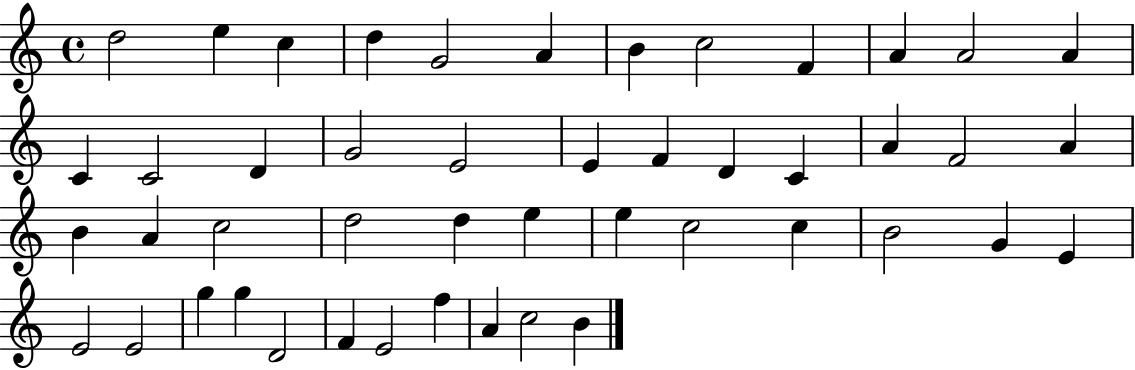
X:1
T:
M:C
L:1/8
K:C
d4 e2 c2 | d2 G4 A2 | B2 c4 F2 | A2 A4 A2 |
C2 C4 D2 | G4 E4 | E2 F2 D2 C2 | A2 F4 A2 |
B2 A2 c4 | d4 d2 e2 | e2 c4 c2 | B4 G2 E2 |
E4 E4 | g2 g2 D4 | F2 E4 f2 | A2 c4 B2 |]